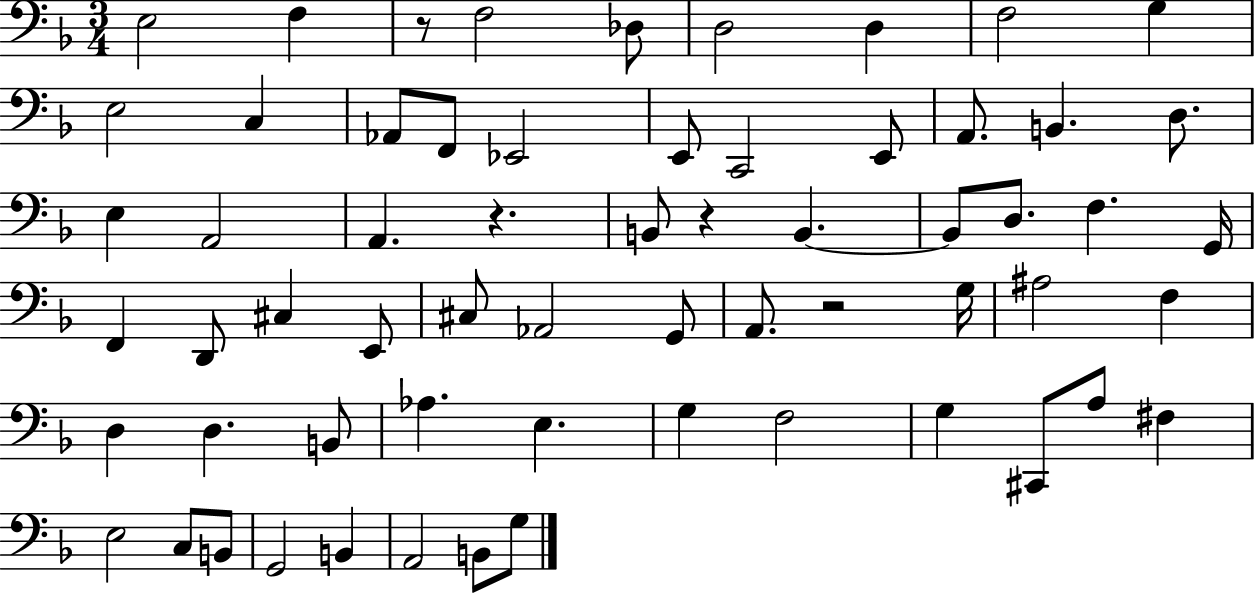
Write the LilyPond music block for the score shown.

{
  \clef bass
  \numericTimeSignature
  \time 3/4
  \key f \major
  e2 f4 | r8 f2 des8 | d2 d4 | f2 g4 | \break e2 c4 | aes,8 f,8 ees,2 | e,8 c,2 e,8 | a,8. b,4. d8. | \break e4 a,2 | a,4. r4. | b,8 r4 b,4.~ | b,8 d8. f4. g,16 | \break f,4 d,8 cis4 e,8 | cis8 aes,2 g,8 | a,8. r2 g16 | ais2 f4 | \break d4 d4. b,8 | aes4. e4. | g4 f2 | g4 cis,8 a8 fis4 | \break e2 c8 b,8 | g,2 b,4 | a,2 b,8 g8 | \bar "|."
}